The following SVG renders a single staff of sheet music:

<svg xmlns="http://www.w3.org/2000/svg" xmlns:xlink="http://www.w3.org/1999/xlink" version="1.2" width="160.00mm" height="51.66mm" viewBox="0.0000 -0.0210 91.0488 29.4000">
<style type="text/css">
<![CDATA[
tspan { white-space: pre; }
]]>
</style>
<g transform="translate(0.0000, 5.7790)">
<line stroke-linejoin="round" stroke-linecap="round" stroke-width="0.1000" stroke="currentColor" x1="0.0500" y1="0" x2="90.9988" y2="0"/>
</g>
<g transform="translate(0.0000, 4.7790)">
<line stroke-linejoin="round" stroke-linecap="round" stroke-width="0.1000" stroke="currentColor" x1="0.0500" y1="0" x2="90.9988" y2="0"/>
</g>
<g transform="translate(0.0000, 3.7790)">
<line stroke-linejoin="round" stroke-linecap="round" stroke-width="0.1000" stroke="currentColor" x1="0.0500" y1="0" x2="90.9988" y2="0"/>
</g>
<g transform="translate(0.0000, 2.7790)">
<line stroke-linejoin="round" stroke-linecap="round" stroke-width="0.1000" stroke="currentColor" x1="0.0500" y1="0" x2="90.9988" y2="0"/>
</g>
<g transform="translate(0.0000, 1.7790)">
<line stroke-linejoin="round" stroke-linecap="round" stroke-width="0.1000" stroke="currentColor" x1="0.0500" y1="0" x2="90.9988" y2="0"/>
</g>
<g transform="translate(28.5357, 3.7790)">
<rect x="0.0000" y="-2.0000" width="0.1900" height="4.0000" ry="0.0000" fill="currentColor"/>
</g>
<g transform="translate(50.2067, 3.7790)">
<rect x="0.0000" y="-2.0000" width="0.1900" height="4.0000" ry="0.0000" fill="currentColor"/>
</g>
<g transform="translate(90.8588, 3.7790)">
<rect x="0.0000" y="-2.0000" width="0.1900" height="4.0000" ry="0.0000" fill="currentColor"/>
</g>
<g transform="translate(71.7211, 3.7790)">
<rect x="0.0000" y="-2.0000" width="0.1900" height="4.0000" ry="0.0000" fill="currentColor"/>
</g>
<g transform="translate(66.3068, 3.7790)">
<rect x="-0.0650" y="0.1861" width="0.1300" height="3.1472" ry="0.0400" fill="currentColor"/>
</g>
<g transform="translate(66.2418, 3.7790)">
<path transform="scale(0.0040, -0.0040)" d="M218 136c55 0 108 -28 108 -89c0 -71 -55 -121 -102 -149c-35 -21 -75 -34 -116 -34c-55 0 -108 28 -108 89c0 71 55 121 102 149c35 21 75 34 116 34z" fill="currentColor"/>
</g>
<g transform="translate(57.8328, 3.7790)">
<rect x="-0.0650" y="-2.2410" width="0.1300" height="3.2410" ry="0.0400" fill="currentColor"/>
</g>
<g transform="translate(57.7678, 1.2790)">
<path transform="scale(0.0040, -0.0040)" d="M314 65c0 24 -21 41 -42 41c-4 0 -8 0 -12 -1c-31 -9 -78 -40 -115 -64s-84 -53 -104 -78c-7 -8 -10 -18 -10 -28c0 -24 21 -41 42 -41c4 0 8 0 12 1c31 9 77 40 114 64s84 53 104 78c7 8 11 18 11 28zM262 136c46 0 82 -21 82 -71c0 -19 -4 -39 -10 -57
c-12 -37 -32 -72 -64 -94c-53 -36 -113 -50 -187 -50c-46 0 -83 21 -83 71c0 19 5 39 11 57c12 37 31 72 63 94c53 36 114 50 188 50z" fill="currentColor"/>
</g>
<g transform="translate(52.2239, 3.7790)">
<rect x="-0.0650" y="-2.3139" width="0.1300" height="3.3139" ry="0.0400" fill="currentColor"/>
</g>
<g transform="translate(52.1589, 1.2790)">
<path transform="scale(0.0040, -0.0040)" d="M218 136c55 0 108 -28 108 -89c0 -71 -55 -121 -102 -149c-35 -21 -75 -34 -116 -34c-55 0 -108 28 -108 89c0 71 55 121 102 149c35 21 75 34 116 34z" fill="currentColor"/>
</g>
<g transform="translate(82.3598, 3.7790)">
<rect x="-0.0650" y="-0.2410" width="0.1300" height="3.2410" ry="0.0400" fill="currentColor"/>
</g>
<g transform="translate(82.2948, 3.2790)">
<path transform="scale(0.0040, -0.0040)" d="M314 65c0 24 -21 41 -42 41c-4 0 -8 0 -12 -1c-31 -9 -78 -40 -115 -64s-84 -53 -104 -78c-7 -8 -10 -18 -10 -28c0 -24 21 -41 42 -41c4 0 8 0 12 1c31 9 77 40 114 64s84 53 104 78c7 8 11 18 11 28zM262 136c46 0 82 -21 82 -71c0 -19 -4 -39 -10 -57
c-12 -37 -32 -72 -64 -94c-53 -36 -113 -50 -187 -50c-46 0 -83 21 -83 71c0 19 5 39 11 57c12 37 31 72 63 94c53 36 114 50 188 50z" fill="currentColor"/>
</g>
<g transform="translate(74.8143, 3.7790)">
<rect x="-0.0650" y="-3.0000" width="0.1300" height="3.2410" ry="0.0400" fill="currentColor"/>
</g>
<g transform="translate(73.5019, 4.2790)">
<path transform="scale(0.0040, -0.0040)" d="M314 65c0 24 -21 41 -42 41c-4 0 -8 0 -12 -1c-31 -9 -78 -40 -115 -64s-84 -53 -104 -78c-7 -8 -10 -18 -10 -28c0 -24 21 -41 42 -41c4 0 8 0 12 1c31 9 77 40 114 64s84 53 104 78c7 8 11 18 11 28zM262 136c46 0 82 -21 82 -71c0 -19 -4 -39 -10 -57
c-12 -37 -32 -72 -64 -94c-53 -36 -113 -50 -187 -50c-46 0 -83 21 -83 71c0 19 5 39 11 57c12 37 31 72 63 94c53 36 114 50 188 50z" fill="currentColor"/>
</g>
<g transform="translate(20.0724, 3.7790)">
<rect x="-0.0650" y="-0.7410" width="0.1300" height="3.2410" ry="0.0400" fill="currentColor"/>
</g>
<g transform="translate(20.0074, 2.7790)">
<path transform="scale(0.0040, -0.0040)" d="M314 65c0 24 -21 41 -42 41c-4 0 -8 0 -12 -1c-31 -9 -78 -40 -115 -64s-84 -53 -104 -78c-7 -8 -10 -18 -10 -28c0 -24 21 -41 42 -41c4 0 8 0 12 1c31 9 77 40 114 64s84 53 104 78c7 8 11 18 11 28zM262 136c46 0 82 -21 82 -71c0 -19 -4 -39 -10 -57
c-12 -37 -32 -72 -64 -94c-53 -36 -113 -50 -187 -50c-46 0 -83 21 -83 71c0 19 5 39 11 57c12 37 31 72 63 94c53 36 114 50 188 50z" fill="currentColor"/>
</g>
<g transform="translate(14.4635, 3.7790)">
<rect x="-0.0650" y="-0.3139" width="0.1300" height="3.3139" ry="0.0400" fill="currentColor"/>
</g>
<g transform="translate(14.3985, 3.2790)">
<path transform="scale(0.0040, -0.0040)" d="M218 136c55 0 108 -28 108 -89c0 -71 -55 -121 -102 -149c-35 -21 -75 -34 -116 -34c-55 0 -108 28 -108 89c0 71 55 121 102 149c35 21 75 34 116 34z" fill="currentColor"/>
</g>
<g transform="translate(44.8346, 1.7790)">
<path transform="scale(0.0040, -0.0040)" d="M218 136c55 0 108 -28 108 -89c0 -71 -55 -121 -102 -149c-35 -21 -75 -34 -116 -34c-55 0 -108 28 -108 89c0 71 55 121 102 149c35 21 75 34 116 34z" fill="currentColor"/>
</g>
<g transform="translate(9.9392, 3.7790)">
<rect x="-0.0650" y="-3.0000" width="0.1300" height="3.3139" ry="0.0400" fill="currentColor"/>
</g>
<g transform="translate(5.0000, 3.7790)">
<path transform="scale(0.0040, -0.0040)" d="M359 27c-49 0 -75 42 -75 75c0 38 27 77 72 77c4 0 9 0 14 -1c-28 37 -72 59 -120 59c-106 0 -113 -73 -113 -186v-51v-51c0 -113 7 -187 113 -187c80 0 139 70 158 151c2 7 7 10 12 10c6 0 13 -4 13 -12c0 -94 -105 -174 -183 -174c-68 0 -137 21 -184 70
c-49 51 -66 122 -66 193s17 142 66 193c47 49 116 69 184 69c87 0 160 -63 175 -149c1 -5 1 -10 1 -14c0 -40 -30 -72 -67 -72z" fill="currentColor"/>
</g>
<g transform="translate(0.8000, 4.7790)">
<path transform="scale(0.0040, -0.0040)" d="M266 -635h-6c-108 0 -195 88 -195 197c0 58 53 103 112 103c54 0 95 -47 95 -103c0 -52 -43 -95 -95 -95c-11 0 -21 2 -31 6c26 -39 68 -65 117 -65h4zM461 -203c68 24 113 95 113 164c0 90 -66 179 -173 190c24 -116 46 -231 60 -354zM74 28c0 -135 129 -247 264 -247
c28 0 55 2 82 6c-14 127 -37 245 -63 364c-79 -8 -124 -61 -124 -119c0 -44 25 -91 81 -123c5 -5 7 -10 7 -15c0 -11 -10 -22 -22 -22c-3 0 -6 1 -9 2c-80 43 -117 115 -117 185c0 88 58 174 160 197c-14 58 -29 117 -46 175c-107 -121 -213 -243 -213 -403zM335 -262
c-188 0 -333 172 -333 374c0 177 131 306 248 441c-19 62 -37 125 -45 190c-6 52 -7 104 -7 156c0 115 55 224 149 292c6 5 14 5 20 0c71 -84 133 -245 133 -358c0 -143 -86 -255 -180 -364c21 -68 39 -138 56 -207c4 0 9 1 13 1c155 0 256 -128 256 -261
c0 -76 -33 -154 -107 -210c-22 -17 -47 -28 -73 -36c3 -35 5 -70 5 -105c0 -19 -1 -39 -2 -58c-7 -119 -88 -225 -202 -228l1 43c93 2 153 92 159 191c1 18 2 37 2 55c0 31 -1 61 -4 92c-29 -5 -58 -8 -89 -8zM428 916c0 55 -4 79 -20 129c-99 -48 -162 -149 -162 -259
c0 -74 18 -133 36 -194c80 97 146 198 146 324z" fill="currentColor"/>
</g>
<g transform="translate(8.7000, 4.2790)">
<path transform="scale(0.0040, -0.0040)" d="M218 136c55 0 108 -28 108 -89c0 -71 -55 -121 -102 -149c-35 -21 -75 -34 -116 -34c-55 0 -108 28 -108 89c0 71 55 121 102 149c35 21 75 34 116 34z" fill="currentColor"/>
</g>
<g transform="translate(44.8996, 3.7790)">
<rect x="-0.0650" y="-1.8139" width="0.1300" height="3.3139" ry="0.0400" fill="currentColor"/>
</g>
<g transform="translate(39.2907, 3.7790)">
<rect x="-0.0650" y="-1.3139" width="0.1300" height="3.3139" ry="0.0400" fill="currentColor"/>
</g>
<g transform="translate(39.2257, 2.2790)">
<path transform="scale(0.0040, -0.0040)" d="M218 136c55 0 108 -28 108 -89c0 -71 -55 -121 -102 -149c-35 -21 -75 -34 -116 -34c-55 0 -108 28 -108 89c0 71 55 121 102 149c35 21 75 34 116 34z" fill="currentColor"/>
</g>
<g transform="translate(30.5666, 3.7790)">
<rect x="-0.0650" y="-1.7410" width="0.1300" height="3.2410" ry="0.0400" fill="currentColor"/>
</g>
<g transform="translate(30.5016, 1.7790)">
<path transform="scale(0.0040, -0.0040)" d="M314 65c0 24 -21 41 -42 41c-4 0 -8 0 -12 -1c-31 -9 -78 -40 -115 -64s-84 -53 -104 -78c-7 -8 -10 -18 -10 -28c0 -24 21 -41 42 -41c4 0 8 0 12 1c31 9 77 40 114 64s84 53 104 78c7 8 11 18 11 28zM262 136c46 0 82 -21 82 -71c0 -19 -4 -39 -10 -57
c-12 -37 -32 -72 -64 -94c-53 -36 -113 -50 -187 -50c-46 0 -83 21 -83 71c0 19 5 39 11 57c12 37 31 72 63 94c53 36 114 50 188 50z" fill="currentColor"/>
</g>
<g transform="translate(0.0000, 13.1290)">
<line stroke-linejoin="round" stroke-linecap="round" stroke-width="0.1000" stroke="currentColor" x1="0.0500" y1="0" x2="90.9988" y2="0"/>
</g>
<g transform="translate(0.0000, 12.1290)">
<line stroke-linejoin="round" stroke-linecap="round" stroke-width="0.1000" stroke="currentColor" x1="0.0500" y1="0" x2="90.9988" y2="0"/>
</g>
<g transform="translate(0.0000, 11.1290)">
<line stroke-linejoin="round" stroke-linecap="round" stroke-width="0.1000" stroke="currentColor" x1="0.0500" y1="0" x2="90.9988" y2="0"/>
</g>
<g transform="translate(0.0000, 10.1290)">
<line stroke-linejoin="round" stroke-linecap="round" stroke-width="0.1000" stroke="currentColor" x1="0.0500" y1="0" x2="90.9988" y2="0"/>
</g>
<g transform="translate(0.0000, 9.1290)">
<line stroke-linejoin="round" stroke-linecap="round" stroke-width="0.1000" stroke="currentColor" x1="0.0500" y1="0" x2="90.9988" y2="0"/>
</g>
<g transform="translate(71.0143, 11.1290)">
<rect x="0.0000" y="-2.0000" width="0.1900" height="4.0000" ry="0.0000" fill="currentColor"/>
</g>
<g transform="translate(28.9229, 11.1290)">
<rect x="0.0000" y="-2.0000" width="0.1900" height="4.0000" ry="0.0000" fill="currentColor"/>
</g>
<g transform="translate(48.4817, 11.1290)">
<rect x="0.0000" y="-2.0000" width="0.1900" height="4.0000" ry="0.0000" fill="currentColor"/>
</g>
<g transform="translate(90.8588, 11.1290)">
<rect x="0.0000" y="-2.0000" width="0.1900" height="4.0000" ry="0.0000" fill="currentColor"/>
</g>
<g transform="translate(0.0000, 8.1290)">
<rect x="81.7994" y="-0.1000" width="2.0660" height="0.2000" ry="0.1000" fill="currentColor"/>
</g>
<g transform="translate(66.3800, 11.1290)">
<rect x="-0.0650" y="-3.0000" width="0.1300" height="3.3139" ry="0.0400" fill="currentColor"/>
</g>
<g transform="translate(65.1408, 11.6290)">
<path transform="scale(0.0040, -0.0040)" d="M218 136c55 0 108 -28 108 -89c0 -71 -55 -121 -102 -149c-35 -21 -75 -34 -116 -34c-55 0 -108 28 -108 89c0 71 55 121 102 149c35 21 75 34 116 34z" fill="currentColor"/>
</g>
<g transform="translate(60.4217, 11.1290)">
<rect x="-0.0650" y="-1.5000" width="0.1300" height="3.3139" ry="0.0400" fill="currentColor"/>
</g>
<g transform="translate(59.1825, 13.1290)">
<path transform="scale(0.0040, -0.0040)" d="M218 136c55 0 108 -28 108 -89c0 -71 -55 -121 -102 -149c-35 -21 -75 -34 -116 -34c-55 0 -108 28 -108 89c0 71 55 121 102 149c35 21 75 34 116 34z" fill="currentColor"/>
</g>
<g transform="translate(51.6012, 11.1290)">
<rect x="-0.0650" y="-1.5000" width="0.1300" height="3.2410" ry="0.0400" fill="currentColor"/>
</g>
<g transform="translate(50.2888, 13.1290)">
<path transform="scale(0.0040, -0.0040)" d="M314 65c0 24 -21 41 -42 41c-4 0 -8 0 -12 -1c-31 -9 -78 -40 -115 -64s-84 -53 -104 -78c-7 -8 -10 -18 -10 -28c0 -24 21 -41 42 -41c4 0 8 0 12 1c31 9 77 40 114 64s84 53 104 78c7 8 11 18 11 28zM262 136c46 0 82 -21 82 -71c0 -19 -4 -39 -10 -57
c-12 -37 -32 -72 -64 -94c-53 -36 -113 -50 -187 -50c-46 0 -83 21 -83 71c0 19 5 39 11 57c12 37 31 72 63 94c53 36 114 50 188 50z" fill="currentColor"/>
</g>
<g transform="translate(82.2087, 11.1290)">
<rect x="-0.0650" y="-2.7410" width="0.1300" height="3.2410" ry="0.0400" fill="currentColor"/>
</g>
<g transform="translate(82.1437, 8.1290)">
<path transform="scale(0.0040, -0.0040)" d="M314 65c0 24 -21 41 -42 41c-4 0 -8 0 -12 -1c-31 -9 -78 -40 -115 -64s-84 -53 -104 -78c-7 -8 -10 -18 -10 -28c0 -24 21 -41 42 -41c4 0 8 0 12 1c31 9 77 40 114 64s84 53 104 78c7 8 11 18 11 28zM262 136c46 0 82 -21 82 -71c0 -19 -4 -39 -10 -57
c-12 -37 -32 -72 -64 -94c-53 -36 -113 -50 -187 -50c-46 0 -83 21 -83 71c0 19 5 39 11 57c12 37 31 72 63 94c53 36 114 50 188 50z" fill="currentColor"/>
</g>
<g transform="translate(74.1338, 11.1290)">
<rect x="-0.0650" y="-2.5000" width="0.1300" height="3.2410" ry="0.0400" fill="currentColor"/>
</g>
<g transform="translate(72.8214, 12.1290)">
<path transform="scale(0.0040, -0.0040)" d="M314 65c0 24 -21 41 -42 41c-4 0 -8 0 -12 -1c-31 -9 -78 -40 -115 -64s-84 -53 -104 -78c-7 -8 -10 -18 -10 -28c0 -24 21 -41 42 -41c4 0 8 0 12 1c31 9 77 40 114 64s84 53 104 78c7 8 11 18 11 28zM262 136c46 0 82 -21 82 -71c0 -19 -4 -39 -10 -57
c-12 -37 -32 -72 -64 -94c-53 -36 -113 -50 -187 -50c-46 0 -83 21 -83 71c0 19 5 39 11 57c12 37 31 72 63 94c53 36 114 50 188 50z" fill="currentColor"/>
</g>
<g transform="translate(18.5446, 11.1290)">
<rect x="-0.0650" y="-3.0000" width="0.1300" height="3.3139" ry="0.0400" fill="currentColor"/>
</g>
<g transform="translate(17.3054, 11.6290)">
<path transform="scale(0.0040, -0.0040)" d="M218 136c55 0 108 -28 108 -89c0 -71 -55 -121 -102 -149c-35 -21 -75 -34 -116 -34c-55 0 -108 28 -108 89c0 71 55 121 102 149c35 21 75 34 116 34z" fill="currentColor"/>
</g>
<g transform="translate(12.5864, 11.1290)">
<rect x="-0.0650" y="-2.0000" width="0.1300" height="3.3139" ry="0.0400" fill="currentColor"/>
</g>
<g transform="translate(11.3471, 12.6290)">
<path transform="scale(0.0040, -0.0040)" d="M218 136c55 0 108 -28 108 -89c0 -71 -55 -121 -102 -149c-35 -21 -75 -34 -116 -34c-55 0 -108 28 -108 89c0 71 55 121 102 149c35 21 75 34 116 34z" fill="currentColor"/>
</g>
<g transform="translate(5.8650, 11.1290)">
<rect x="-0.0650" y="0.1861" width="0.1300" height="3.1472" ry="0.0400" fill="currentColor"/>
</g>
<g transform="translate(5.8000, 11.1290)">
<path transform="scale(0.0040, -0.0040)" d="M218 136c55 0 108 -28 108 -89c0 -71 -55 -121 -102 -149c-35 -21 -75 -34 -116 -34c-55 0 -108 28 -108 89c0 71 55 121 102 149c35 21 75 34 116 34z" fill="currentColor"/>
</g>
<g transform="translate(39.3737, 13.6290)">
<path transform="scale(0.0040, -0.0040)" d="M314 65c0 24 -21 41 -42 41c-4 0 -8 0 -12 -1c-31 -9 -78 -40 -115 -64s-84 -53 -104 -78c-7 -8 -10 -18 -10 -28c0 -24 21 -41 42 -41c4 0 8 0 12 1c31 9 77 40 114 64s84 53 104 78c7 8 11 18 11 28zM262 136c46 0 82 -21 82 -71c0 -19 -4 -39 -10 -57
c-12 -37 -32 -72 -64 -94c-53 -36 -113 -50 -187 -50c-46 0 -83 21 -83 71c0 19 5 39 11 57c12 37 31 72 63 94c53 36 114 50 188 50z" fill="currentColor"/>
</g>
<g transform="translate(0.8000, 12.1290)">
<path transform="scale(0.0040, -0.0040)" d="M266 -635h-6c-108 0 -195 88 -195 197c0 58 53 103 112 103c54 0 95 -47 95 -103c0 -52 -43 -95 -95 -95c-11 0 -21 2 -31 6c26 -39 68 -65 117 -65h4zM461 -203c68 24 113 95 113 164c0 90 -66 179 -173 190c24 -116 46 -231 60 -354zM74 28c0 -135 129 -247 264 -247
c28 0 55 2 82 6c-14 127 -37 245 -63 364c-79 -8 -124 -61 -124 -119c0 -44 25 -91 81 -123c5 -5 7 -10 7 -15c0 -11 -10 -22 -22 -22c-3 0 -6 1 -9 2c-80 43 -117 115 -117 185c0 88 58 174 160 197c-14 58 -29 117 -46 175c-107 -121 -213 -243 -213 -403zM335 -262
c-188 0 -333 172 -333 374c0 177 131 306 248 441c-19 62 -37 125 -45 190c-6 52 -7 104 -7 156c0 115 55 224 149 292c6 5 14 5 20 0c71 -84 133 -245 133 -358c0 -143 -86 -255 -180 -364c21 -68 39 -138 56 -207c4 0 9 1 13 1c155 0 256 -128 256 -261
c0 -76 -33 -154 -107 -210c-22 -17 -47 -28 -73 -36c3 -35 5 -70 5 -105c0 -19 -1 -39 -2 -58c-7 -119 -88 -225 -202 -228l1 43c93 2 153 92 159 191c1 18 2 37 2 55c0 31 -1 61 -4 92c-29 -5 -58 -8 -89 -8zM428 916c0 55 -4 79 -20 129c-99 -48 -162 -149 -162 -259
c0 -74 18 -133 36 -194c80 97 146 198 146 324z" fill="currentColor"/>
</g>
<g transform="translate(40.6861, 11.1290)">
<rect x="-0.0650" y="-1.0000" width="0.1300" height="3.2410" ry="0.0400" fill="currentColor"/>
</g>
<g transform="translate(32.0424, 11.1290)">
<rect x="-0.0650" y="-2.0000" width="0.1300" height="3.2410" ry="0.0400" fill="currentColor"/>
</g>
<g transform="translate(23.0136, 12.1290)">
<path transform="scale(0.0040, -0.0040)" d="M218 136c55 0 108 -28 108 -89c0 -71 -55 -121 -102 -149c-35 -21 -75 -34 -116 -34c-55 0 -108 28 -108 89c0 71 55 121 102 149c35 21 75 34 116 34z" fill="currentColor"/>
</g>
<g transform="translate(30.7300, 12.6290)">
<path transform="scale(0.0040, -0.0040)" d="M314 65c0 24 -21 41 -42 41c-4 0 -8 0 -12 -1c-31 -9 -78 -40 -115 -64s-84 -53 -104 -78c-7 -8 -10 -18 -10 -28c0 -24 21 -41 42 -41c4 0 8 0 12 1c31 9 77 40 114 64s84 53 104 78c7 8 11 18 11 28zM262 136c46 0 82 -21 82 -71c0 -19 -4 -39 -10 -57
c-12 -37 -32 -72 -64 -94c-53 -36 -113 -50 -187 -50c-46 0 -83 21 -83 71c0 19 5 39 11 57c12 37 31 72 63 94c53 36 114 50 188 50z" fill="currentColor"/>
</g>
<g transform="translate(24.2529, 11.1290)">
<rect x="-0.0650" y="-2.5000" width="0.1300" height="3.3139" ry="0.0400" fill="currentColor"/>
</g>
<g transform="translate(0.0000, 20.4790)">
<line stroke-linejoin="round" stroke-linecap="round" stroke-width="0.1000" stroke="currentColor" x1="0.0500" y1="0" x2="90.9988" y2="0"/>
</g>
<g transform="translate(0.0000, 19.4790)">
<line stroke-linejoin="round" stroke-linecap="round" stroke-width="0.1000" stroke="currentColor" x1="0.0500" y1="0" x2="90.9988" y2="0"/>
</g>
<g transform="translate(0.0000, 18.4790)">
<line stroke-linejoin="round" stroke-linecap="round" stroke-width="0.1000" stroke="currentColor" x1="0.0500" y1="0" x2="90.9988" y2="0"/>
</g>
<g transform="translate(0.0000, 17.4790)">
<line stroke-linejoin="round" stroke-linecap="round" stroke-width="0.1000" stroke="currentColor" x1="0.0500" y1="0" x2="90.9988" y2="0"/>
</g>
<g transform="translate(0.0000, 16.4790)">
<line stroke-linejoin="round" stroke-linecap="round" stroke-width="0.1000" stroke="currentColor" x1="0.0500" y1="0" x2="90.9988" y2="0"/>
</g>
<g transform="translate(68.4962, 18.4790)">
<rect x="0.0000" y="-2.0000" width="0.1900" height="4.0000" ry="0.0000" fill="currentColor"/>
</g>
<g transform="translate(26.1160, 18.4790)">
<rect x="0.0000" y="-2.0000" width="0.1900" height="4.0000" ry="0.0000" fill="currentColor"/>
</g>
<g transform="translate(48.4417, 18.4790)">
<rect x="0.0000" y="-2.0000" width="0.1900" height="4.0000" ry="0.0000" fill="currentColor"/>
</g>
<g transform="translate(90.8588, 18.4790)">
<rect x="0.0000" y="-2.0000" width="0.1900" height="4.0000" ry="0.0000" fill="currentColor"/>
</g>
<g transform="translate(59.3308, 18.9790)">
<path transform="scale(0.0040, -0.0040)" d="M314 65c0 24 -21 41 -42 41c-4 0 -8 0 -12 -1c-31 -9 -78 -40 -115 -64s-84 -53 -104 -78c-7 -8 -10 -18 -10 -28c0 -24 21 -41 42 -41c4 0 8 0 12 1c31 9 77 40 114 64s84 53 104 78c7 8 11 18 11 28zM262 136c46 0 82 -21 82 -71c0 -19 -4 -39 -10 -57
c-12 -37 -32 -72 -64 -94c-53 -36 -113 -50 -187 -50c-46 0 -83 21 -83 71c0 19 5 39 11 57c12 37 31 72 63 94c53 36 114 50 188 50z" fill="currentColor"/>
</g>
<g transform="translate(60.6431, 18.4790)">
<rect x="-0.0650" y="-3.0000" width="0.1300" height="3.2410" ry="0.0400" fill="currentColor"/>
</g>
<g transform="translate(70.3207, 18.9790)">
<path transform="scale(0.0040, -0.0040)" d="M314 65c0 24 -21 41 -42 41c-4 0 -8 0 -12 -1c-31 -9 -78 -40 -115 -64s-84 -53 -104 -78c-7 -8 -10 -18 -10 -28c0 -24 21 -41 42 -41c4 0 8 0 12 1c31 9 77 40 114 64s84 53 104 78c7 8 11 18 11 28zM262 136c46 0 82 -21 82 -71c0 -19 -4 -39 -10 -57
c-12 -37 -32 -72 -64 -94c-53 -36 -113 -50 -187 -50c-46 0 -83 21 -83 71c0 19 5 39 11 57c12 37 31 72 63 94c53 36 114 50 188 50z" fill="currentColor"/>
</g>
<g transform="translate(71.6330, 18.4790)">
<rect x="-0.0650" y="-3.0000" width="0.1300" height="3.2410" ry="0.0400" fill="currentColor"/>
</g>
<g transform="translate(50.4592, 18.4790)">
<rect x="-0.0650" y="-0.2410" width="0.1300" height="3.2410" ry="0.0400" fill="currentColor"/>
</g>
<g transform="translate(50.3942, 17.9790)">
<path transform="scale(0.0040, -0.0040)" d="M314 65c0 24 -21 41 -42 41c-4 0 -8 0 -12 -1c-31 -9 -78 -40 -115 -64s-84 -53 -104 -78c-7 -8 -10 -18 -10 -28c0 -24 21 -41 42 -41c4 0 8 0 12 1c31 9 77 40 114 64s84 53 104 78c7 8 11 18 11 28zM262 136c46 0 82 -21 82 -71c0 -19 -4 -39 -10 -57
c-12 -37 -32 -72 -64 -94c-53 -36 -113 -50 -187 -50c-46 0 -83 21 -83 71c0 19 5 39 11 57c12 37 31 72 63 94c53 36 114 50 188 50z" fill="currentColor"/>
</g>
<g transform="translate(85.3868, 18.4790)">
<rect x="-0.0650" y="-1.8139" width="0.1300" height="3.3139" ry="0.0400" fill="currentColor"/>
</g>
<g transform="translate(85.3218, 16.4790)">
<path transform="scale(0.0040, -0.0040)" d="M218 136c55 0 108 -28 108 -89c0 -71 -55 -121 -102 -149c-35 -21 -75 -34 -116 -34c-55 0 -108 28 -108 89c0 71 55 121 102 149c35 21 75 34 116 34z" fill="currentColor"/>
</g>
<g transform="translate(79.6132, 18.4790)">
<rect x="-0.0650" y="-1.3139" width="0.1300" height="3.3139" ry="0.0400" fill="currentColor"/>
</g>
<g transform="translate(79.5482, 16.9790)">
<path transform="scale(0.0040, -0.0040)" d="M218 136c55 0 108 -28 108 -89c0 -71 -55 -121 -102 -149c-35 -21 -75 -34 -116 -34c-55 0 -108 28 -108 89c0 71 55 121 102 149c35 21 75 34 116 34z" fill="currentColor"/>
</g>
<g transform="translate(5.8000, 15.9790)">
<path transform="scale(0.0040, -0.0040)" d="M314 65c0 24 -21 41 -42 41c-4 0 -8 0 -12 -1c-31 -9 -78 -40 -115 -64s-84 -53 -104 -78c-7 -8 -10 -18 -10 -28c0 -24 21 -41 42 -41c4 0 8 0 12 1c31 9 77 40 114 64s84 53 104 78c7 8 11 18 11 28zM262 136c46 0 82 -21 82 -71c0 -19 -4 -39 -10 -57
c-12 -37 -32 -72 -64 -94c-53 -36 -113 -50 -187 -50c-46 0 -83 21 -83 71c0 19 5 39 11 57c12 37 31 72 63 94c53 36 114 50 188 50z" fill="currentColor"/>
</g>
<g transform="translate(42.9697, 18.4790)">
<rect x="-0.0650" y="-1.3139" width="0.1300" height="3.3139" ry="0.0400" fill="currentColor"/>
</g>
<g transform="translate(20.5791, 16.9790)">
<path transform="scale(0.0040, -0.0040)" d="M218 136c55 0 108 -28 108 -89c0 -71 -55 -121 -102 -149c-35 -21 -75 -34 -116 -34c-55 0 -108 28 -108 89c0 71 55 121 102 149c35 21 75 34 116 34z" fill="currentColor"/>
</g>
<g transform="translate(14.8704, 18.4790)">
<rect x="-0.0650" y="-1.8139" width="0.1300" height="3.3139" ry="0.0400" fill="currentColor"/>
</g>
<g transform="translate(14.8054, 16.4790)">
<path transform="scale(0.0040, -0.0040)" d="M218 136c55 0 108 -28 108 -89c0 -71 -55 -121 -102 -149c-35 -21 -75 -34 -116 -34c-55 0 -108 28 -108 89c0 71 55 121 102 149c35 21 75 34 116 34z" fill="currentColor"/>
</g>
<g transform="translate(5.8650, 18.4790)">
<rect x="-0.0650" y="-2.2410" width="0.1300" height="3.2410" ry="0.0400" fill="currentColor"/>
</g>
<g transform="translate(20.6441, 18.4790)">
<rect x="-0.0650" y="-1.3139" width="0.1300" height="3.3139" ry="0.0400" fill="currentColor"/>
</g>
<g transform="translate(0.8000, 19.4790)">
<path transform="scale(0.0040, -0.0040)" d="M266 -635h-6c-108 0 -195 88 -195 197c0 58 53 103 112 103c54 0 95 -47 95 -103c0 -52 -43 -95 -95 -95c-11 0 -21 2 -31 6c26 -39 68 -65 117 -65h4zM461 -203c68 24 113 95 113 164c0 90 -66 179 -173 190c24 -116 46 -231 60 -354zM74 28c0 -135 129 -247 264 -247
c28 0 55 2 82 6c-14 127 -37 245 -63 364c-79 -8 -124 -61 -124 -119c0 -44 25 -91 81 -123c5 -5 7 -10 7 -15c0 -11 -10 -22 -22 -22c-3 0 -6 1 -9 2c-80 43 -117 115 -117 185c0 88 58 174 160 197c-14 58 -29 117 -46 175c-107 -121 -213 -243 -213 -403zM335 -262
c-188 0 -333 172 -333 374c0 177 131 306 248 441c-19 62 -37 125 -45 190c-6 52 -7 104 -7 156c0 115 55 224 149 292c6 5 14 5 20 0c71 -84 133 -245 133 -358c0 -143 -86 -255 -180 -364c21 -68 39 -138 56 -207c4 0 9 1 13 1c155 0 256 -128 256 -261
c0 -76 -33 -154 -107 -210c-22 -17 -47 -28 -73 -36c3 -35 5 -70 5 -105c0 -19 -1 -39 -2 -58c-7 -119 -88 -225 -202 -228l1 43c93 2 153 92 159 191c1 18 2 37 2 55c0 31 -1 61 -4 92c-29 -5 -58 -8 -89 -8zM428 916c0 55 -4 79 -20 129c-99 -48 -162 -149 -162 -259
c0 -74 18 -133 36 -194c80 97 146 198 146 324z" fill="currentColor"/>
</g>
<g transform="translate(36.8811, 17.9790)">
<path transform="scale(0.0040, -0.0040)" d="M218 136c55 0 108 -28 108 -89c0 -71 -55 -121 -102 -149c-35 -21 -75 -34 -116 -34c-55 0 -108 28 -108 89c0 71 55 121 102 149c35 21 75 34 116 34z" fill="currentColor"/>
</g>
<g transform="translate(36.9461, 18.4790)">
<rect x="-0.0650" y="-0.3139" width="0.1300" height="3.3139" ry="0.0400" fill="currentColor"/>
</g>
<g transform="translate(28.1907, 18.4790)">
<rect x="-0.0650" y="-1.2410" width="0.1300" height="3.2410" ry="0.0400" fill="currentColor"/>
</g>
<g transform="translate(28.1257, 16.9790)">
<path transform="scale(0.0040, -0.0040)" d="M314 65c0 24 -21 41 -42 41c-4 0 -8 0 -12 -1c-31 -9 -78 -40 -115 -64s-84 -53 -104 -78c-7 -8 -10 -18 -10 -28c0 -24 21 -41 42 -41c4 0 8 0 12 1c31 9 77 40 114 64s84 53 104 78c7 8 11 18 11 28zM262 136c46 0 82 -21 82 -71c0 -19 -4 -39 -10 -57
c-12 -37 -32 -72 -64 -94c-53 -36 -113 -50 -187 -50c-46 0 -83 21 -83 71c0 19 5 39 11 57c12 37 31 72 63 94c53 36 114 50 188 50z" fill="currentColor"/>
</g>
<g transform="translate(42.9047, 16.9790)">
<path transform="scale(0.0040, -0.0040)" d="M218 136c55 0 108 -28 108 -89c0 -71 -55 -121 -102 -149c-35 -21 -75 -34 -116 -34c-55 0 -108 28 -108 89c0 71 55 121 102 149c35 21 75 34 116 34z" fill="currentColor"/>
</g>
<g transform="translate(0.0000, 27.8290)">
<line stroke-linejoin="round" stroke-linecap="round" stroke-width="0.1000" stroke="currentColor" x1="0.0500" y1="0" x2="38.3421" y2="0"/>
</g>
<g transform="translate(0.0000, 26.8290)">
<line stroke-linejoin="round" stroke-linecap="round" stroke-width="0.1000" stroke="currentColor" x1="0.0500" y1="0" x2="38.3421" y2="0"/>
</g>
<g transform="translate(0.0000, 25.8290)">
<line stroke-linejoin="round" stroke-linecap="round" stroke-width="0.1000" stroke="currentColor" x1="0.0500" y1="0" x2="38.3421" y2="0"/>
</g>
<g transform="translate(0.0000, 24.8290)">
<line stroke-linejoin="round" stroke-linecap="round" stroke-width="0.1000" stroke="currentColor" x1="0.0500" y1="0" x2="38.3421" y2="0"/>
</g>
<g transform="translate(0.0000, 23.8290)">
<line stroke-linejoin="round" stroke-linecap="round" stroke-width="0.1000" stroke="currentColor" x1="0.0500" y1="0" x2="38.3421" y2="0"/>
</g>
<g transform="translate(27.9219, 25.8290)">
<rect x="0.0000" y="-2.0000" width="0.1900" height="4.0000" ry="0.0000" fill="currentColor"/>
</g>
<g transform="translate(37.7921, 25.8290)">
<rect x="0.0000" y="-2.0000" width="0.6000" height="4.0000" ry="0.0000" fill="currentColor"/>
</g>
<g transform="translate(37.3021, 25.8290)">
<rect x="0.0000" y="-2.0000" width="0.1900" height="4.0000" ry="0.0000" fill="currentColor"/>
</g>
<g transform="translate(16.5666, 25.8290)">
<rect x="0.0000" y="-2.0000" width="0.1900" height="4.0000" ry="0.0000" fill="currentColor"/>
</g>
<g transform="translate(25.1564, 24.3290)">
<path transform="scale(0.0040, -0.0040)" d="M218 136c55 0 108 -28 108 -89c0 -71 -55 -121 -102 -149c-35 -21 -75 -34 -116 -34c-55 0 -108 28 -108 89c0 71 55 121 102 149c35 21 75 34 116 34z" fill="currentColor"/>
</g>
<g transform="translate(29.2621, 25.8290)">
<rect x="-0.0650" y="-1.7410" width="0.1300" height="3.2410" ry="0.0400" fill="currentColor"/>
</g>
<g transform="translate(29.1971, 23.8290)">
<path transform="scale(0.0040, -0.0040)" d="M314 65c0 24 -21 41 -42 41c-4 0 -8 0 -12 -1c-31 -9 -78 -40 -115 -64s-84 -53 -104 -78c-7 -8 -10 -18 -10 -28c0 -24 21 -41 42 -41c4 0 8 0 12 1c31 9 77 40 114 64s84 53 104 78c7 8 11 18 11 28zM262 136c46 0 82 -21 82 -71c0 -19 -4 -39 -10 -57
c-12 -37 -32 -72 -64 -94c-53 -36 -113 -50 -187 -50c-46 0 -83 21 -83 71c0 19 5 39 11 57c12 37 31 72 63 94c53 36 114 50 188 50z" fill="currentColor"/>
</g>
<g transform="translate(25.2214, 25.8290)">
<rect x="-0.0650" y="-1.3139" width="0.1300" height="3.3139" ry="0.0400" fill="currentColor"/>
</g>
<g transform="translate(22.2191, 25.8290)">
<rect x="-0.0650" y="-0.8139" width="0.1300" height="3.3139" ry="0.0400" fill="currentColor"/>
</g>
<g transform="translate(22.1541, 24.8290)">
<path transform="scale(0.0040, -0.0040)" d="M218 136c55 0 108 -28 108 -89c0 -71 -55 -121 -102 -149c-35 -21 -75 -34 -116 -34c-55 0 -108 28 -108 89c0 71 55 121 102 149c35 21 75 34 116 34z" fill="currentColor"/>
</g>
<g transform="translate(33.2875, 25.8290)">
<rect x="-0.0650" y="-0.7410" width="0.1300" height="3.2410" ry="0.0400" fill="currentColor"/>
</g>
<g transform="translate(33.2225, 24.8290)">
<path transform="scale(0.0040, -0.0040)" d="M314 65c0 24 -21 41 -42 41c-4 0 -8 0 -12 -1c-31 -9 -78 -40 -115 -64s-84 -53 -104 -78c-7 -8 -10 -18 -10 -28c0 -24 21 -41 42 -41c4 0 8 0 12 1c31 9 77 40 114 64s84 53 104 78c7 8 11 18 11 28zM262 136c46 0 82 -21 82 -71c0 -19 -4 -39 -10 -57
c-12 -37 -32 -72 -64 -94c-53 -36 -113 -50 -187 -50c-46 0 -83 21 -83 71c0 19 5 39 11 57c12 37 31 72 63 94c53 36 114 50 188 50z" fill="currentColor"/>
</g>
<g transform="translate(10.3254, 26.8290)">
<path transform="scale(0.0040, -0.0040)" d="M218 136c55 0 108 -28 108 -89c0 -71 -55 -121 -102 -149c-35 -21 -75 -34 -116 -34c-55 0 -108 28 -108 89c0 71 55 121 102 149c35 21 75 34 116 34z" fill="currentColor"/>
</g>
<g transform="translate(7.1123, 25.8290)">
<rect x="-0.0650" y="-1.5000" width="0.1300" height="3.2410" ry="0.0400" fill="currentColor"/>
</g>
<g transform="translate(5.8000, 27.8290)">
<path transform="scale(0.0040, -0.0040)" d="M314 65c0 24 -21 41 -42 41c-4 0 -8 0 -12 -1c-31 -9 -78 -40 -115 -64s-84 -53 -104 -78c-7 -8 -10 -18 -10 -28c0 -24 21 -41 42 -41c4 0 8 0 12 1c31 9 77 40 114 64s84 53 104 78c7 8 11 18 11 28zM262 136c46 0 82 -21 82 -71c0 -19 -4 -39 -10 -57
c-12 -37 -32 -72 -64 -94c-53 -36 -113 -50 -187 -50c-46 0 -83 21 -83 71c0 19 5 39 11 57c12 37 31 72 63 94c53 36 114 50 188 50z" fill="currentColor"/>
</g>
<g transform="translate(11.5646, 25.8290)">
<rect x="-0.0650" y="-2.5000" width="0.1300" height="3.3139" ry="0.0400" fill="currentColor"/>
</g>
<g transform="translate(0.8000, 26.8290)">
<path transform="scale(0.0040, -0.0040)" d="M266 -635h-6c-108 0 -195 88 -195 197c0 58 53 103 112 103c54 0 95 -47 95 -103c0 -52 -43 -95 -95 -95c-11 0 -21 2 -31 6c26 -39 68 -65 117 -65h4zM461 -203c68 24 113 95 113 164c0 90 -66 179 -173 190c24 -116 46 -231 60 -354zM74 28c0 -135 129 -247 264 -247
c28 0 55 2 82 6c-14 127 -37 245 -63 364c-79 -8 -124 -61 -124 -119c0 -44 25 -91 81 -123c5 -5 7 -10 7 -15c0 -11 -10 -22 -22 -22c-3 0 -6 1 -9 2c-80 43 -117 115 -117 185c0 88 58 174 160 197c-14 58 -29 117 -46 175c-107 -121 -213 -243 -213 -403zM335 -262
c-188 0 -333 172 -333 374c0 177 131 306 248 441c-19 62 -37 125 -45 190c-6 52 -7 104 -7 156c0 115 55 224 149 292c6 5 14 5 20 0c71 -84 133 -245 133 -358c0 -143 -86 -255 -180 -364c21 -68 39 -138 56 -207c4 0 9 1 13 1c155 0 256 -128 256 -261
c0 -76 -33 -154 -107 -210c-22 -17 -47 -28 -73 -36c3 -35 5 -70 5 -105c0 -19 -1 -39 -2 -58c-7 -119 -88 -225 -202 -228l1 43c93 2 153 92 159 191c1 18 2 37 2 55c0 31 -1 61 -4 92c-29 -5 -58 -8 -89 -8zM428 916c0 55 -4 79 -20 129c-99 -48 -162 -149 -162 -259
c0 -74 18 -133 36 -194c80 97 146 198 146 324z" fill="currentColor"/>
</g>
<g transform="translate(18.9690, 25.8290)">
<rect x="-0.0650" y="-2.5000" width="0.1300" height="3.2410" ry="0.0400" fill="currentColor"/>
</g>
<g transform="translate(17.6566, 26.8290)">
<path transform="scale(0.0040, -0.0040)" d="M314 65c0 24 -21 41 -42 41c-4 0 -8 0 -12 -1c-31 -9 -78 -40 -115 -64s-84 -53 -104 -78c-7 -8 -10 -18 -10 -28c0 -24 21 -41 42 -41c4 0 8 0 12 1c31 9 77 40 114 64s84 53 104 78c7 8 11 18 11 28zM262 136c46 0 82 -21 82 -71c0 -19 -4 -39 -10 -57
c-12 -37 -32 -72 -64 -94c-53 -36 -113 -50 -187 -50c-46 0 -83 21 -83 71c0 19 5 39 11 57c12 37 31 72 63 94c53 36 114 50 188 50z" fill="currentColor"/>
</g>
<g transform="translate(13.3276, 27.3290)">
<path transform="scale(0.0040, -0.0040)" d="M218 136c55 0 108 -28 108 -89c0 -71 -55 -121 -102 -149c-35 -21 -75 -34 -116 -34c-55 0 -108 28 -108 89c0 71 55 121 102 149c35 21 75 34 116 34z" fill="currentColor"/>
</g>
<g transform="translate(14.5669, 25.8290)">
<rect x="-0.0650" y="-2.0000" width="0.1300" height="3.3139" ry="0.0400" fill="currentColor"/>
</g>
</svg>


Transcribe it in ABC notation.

X:1
T:
M:C
L:1/8
K:C
A2 c2 d4 | f4 e2 f2 | g2 g4 B2 | A4 c4 |
B2 F2 A2 G2 | F4 D4 | E4 E2 A2 | G4 a4 |
g4 f2 e2 | e4 c2 e2 | c4 A4 | A4 e2 f2 |
E4 G2 F2 | G4 d2 e2 | f4 d4 |]